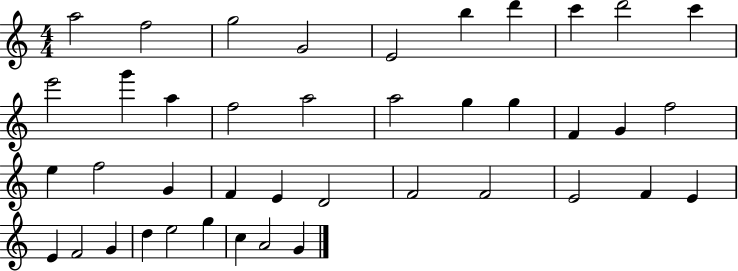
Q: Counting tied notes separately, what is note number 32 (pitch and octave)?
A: E4